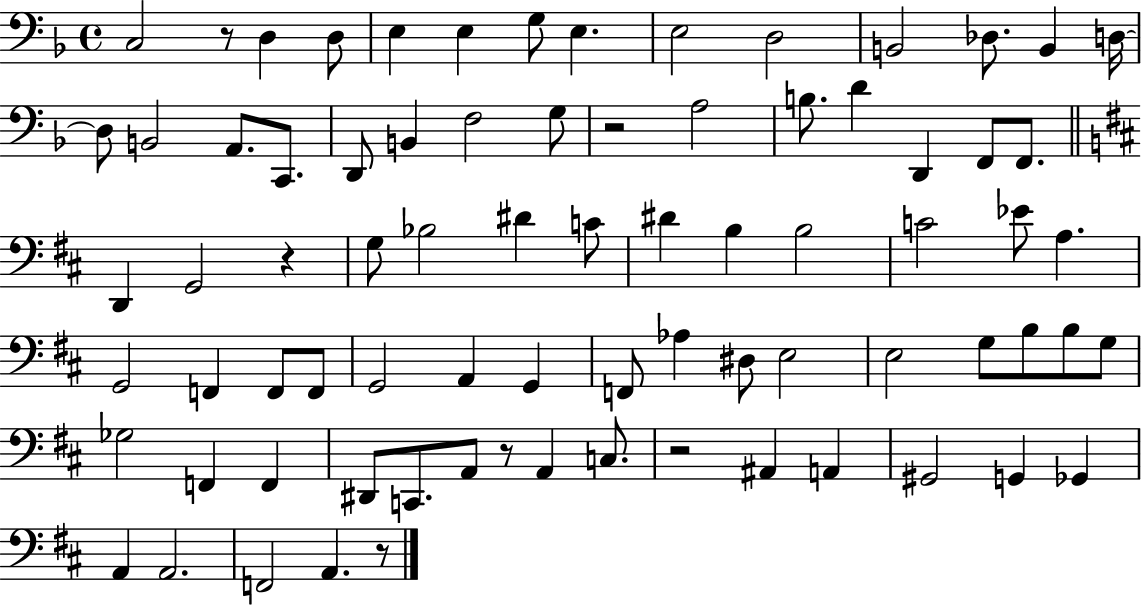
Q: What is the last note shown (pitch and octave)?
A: A2